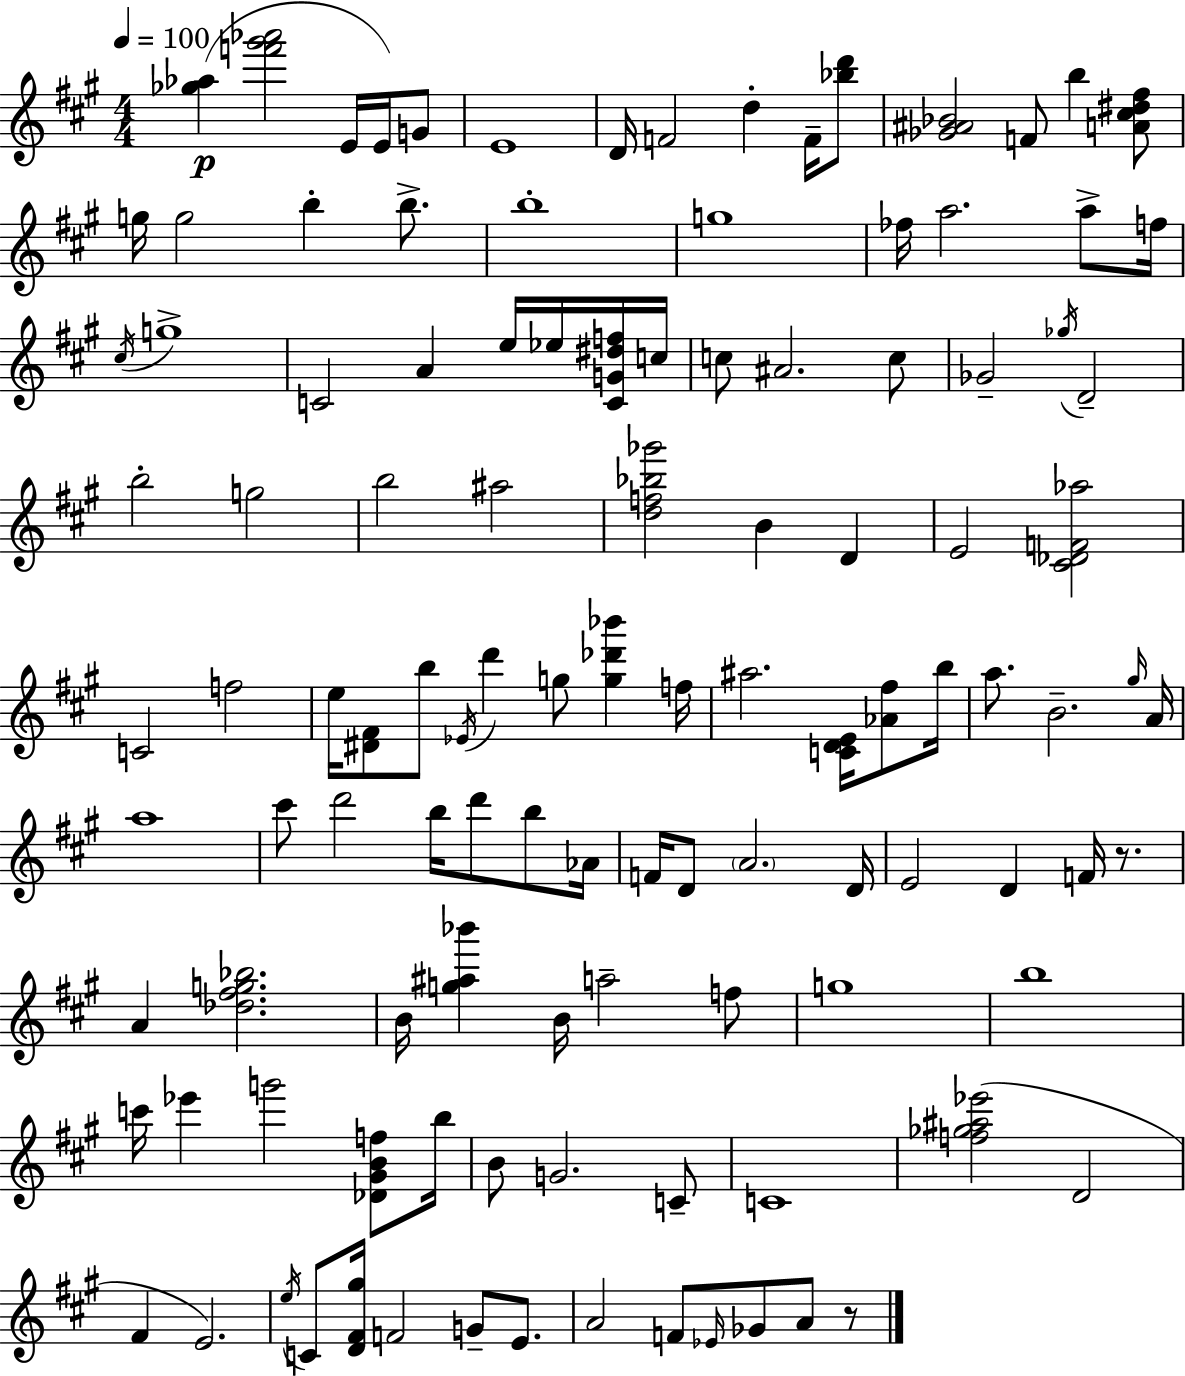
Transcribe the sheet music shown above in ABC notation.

X:1
T:
M:4/4
L:1/8
Q:1/4=100
K:A
(!p![_g_a]2 [=f'^g'_a']4 E/2 E/2) =G | E8 | D/2 =F4 .d2 !tenuto!=F/2 [_bd'] | [_G^A_B]4 =F =b2 [=Ac^d^f] |
=g/2 =g4 .b2 !accent!b3/2 | .b8 | =g8 | _f/2 a6 !accent!a =f/2 |
{/c/2} !accent!=g8 | =C4 A2 e/2 _e/2 [=C=G^d=f]/2 =c/2 | =c ^A6 =c | !tenuto!_G4 {/_g/2} !tenuto!D4 |
.b4 =g4 | b4 ^a4 | [d=f_b_g']4 =B2 D2 | E4 [C_D=F_a]4 |
=C4 =f4 | e/2 [^DF] b {/_E/2} =d'2 =g [=g_d'_b']2 =f/2 | ^a6 [=CDE]/2 [_Af] b/2 | a3/2 !tenuto!B6 {g/2} A/2 |
a8 | c' d'4 b/2 d' b _A/2 | =F/2 D A6 D/2 | E4 D2 =F/2 z3/2 |
A2 [_df=g_b]6 | B/2 [=g^a_b']2 =B/2 !tenuto!=a4 =f | =g8 | b8 |
=c'/2 _e'2 =g'4 [_D^GB=f] b/2 | B =G6 !tenuto!=C | =C8 | ([=f_g^a_e']4 D4 |
F2 E6) | {/e/2} =C [DFg]/2 =F4 !tenuto!=G E3/2 | A4 =F {_E/2} _G A z |]